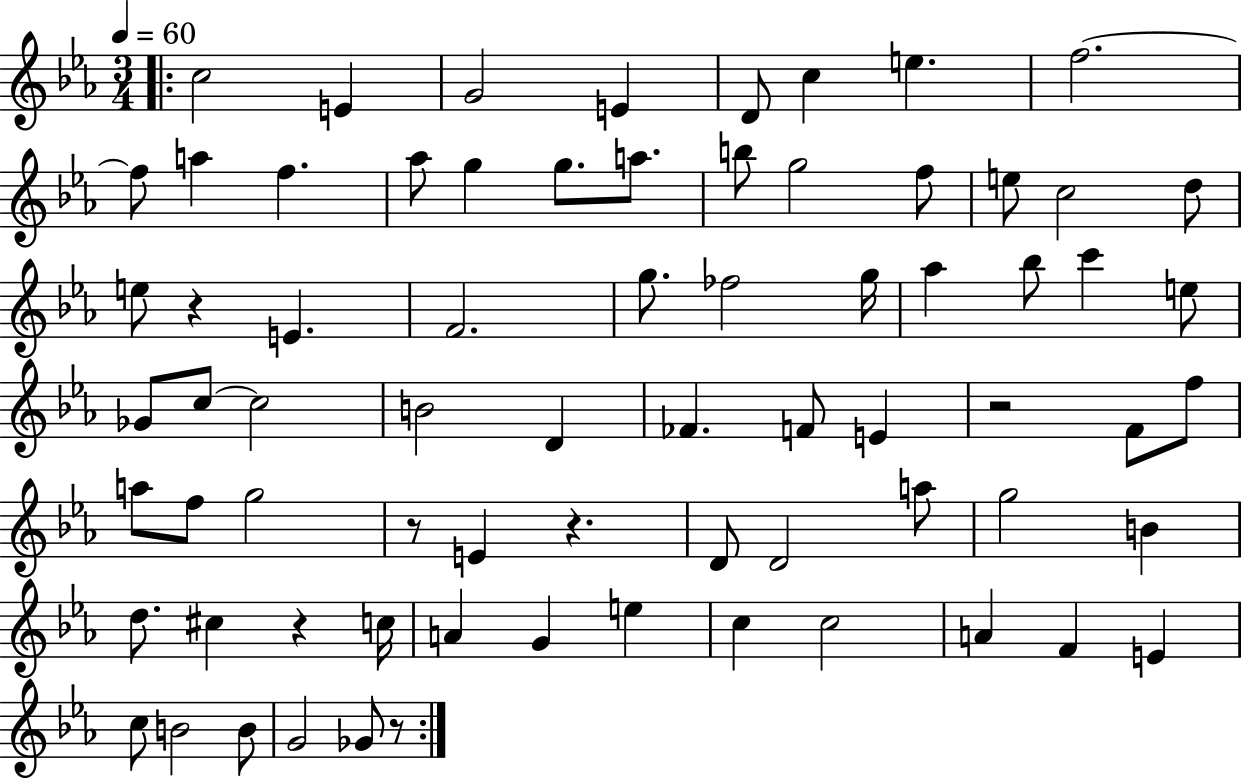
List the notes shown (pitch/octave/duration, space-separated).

C5/h E4/q G4/h E4/q D4/e C5/q E5/q. F5/h. F5/e A5/q F5/q. Ab5/e G5/q G5/e. A5/e. B5/e G5/h F5/e E5/e C5/h D5/e E5/e R/q E4/q. F4/h. G5/e. Fb5/h G5/s Ab5/q Bb5/e C6/q E5/e Gb4/e C5/e C5/h B4/h D4/q Fb4/q. F4/e E4/q R/h F4/e F5/e A5/e F5/e G5/h R/e E4/q R/q. D4/e D4/h A5/e G5/h B4/q D5/e. C#5/q R/q C5/s A4/q G4/q E5/q C5/q C5/h A4/q F4/q E4/q C5/e B4/h B4/e G4/h Gb4/e R/e